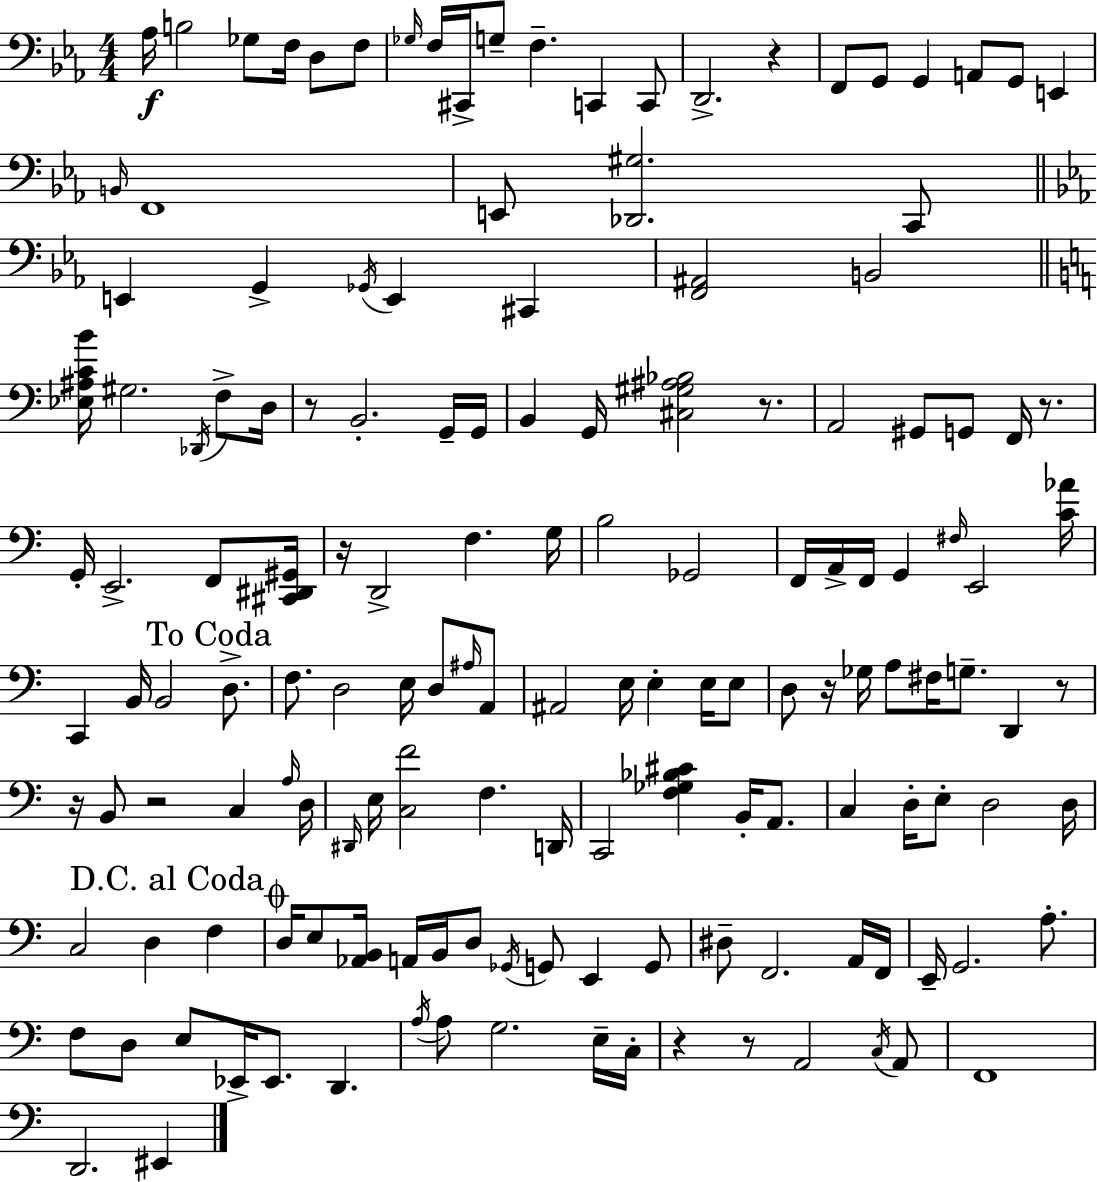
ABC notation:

X:1
T:
M:4/4
L:1/8
K:Eb clef=bass
!f!A,/2 =B,4 _G, F,/2 D, F, | {_G,/2} F,/2 !accent!^C,,/2 !tenuto!=G, !tenuto!F,3 =C,,2 =C,, | !accent!D,,6 z2 | F,, G,, G,,2 =A,, G,, =E,,2 |
{=B,,/2} F,,8 | =E,, [_D,,^G,]6 C,, ||
K:Eb clef=bass
=E,,2 !accent!G,,2 {/_G,,/2} =E,,2 ^C,,2 | [F,,^A,,]4 =B,,4 ||
K:C clef=bass
[_E,^A,CB]/2 ^G,6 {/_D,,/2} !accent!F, =D,/2 | z .B,,6 !tenuto!G,,/2 G,,/2 | B,,2 G,,/2 [^C,^G,^A,_B,]4 z3/2 | A,,4 ^G,, =G,, F,,/2 z3/2 |
.G,,/2 !accent!E,,6 F,, [^C,,^D,,^G,,]/2 | z/2 !accent!D,,4 F,3 G,/2 | B,4 _G,,4 | F,,/2 !accent!A,,/2 F,,/2 G,,2 {^F,/2} E,,4 [C_A]/2 |
C,,2 B,,/2 B,,4 !accent!D,3/2 "^To Coda"| F,3/2 D,4 E,/2 D, {^A,/2} =A,, | ^A,,4 E,/2 .E,2 E,/2 E, | D, z/2 _G,/2 A, ^F,/2 !tenuto!=G,3/2 D,,2 z |
z/2 B,, z4 C,2 {A,/2} D,/2 | {^D,,/2} E,/2 [C,F]4 F,3 =D,,/2 | C,,4 [F,_G,_B,^C]2 .=B,,/2 A,,3/2 | C,2 .D,/2 .E, D,4 D,/2 |
C,4 D,2 F,2 "^D.C. al Coda"| !coda!D,/2 E, [_A,,B,,]/2 =A,,/2 B,,/2 D, {/_G,,/2} =G,, E,,2 =G,, | !tenuto!^D, F,,6 A,,/2 F,,/2 | !tenuto!E,,/2 G,,6 .A,3/2 |
F, D, E, !accent!_E,,/2 _E,,3/2 D,,3 | {/A,/2} A, G,6 !tenuto!E,/2 .C,/2 | z2 z A,,4 {/C,/2} A,, | F,,8 |
D,,6 ^E,,2 |]